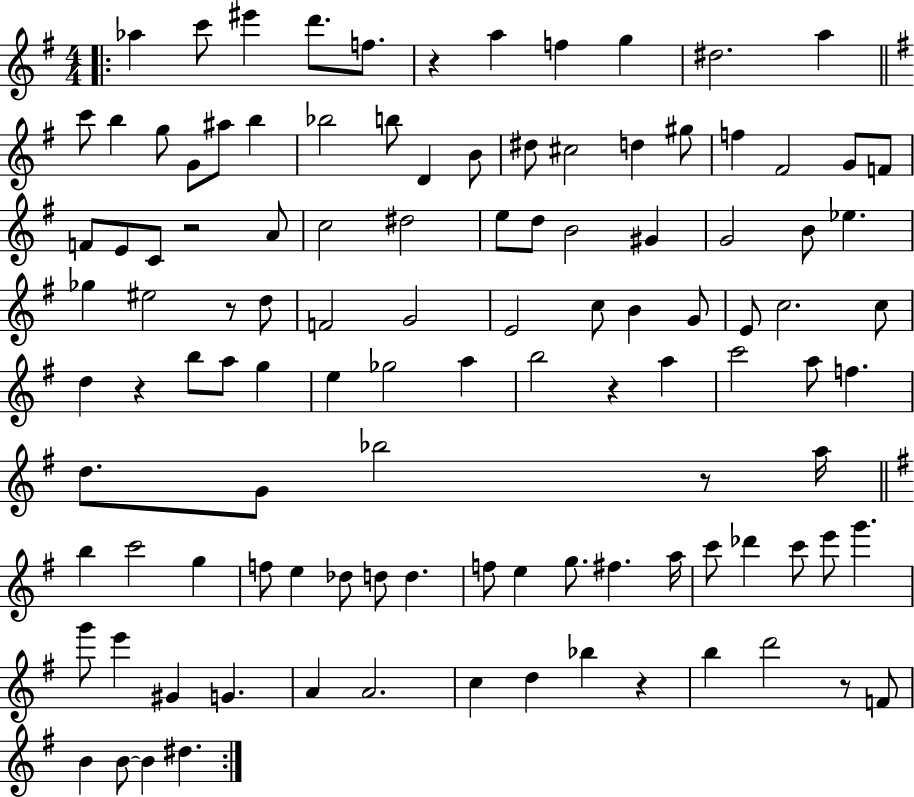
{
  \clef treble
  \numericTimeSignature
  \time 4/4
  \key g \major
  \repeat volta 2 { \bar ".|:" aes''4 c'''8 eis'''4 d'''8. f''8. | r4 a''4 f''4 g''4 | dis''2. a''4 | \bar "||" \break \key e \minor c'''8 b''4 g''8 g'8 ais''8 b''4 | bes''2 b''8 d'4 b'8 | dis''8 cis''2 d''4 gis''8 | f''4 fis'2 g'8 f'8 | \break f'8 e'8 c'8 r2 a'8 | c''2 dis''2 | e''8 d''8 b'2 gis'4 | g'2 b'8 ees''4. | \break ges''4 eis''2 r8 d''8 | f'2 g'2 | e'2 c''8 b'4 g'8 | e'8 c''2. c''8 | \break d''4 r4 b''8 a''8 g''4 | e''4 ges''2 a''4 | b''2 r4 a''4 | c'''2 a''8 f''4. | \break d''8. g'8 bes''2 r8 a''16 | \bar "||" \break \key e \minor b''4 c'''2 g''4 | f''8 e''4 des''8 d''8 d''4. | f''8 e''4 g''8. fis''4. a''16 | c'''8 des'''4 c'''8 e'''8 g'''4. | \break g'''8 e'''4 gis'4 g'4. | a'4 a'2. | c''4 d''4 bes''4 r4 | b''4 d'''2 r8 f'8 | \break b'4 b'8~ b'4 dis''4. | }
}